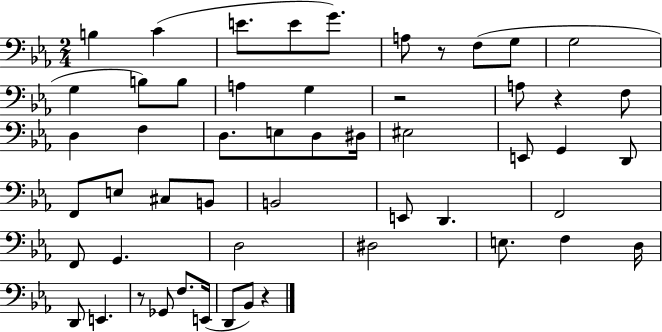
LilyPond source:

{
  \clef bass
  \numericTimeSignature
  \time 2/4
  \key ees \major
  b4 c'4( | e'8. e'8 g'8.) | a8 r8 f8( g8 | g2 | \break g4 b8) b8 | a4 g4 | r2 | a8 r4 f8 | \break d4 f4 | d8. e8 d8 dis16 | eis2 | e,8 g,4 d,8 | \break f,8 e8 cis8 b,8 | b,2 | e,8 d,4. | f,2 | \break f,8 g,4. | d2 | dis2 | e8. f4 d16 | \break d,8 e,4. | r8 ges,8 f8. e,16( | d,8 bes,8) r4 | \bar "|."
}